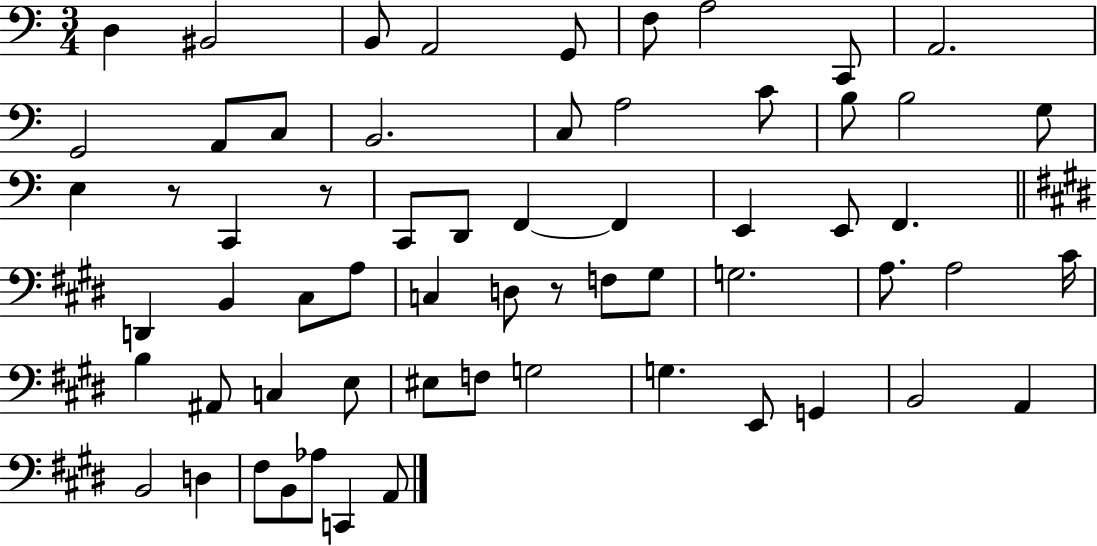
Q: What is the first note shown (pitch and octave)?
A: D3